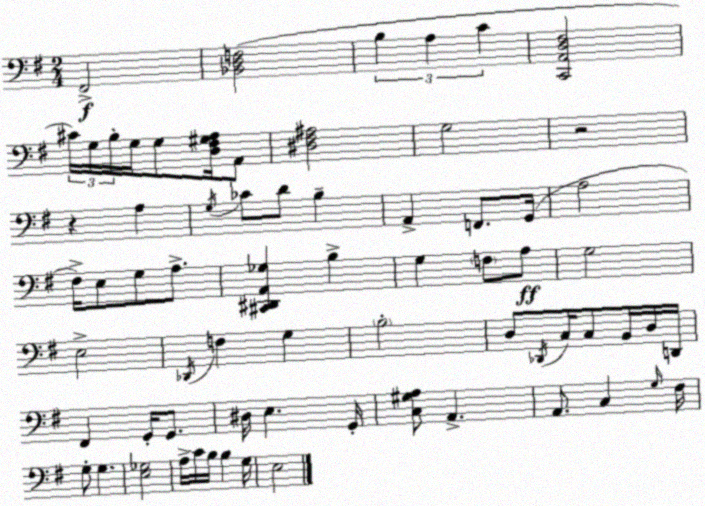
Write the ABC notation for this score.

X:1
T:
M:2/4
L:1/8
K:G clef=bass
!f!!accent!F,,4 | ([_B,,D,=F,]4 | (3B,2 A,2 C2 | [C,,A,,D,F,]4 |
(3^C/2) G,/2 .B,/2 G,/2 G, [D,F,^G,A,]/2 A,, | [^D,F,^A,]4 | G,4 | z4 |
z2 A,2 | {/G,/2} _C D !tenuto!B,2 | !accent!A,,2 =F,,3/2 (G,,/2 | A,4 |
!accent!F,/2) E, G, !accent!A,3/2 | [^C,,^D,,A,,_G,]2 !accent!B,2 | G,2 =F, !ff!A, | G,4 |
!accent!E,4 | {/_D,,/2} =F,2 G,2 | .B,4 | D, {/_D,,/2} C,/2 C, B,,/2 =D,/2 =D,,/2 |
F,,2 .G,,/2 G,,3/2 | ^D,/2 E,3 .G,,/2 | [C,^G,A,] !accent!A,,3 | A,,3/2 C,2 {G,/2} F,/2 |
.G, G,3 | [E,_G,]4 | !accent!A,/2 C/2 B,/2 B,2 G,/2 | E,4 |]